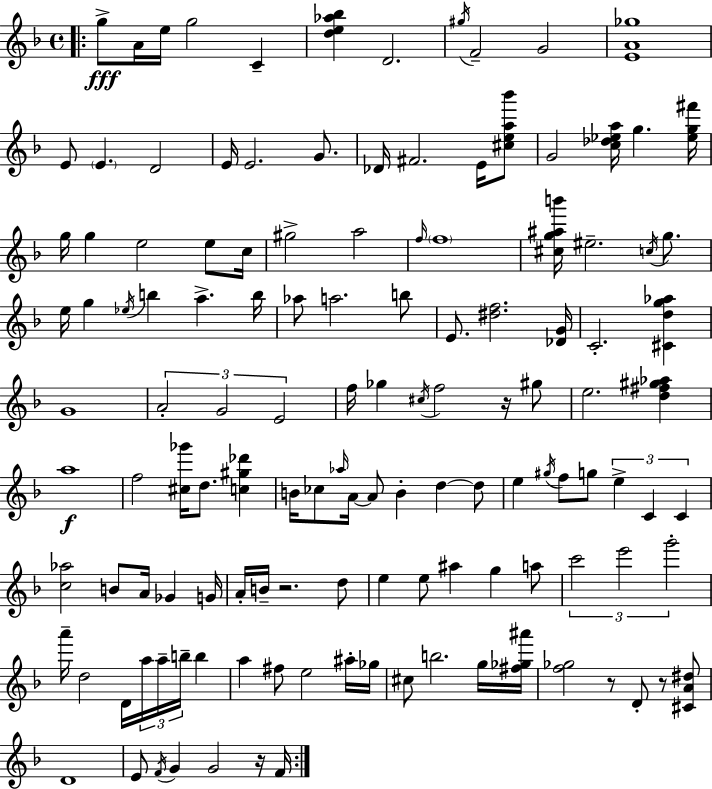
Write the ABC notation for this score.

X:1
T:
M:C
L:1/8
K:F
|: !fff!!accent!g A/2 e/2 g4 !tenuto!C2 | [de_ab]2 D6 | {/^g/2} !tenuto!F4 =G4 | [EA_g]8 |
E E3 D4 | E/2 E6 G3/2 | _D/2 ^F6 E/2 [^ceab'] | G4 [c_d_ea]/2 g3 [_eg^f']/2 |
g/2 g2 e4 e c/2 | !accent!^g4 a4 | {f/2} f8 | [^cg^a=b']/2 !tenuto!^e6 {/=c/2} g3/2 |
e/2 g2 {/_e/2} =b2 !accent!a3 =b/2 | _a =a6 =b | E3/2 [^df]6 [_DG]/2 | .C6 [^Cdg_a]2 |
G8 | (3.A4 G4 E4 | f/2 _g2 {/^c/2} f4 z/2 ^g | e6 [d^f^g_a]2 |
!f!a8 | f4 [^c_g']/2 d3/2 [=c^g_d']2 | =B/2 _c {_a/2} =A/2- =A .=B2 d2- d | e2 {/^g/2} f =g (3!accent!e2 C2 C2 |
[c_a]4 =B =A/2 _G2 =G/2 | .A/2 !tenuto!=B/2 z6 d | e2 e ^a2 g2 =a | (3c'4 e'4 .g'4 |
!tenuto!a'/2 d4 D/2 (3a/2 !tenuto!a/2 !tenuto!=b/2 =b2 | a2 ^f e4 .^a/2 _g/2 | ^c =b6 g/2 [^f_g^a']/2 | [f_g]4 z .D z [^CA^d] |
D8 | E {/F/2} G2 G4 z/2 F/2 :|